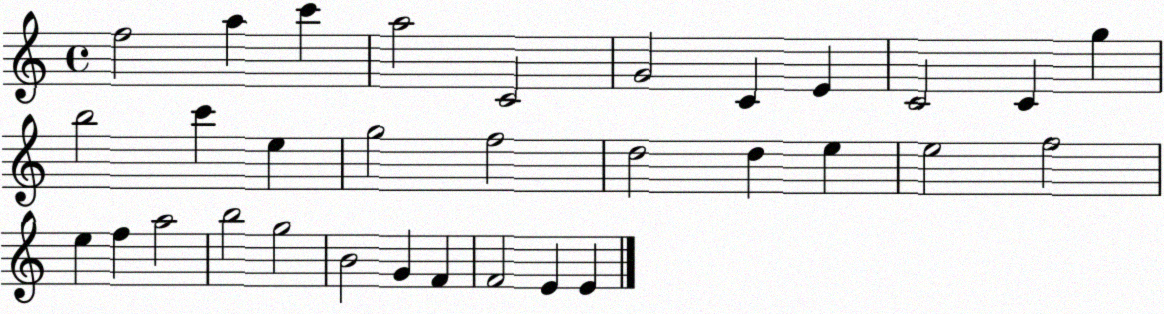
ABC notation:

X:1
T:
M:C
L:1/8
K:C
f4 a2 c'2 | a4 C4 | G4 C2 E2 | C4 C2 g2 |
b4 c'2 e2 | g4 f4 | d4 d2 e2 | e4 f4 |
e2 f2 a4 | b4 g4 | B4 G2 F2 | F4 E2 E2 |]